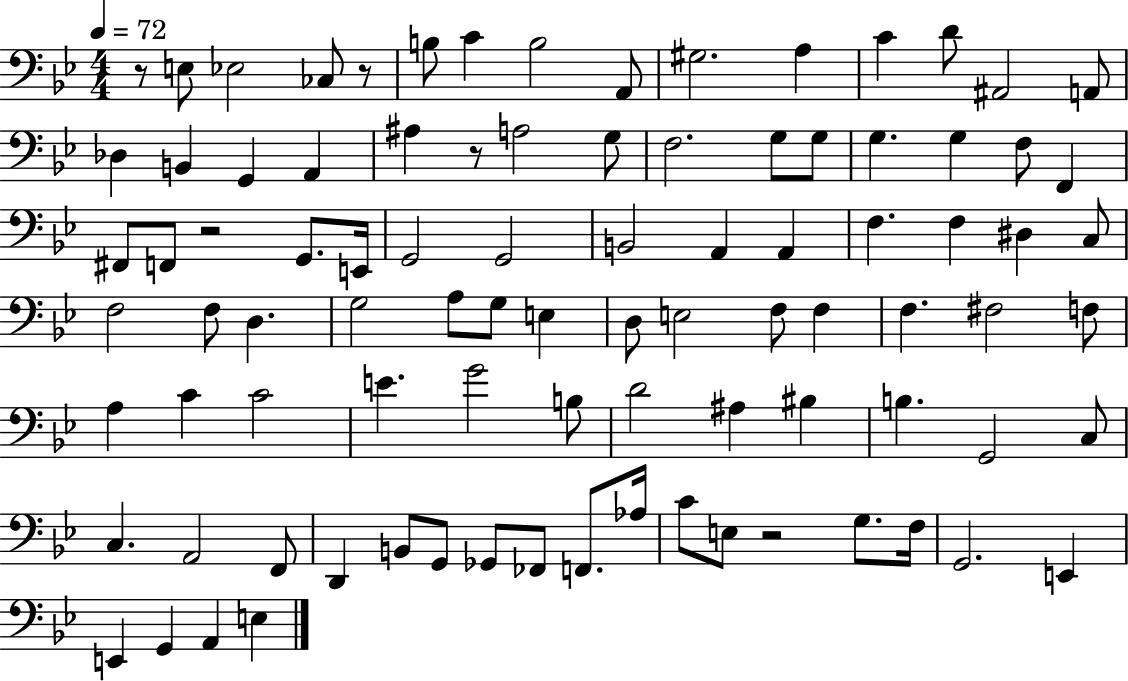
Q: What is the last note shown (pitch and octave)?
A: E3